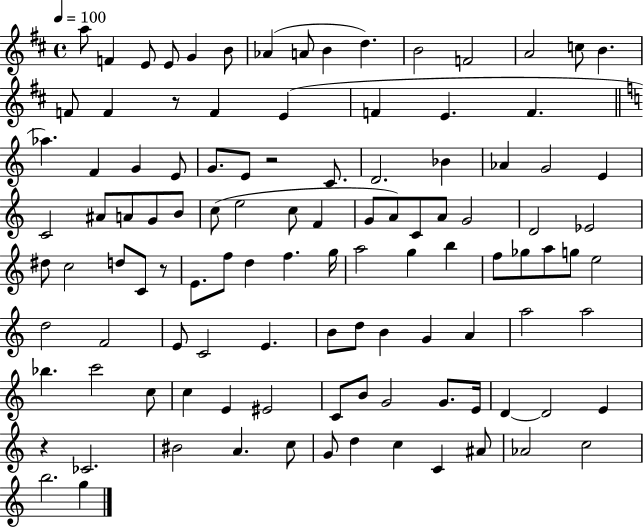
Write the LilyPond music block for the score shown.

{
  \clef treble
  \time 4/4
  \defaultTimeSignature
  \key d \major
  \tempo 4 = 100
  a''8 f'4 e'8 e'8 g'4 b'8 | aes'4( a'8 b'4 d''4.) | b'2 f'2 | a'2 c''8 b'4. | \break f'8 f'4 r8 f'4 e'4( | f'4 e'4. f'4. | \bar "||" \break \key c \major aes''4.) f'4 g'4 e'8 | g'8. e'8 r2 c'8. | d'2. bes'4 | aes'4 g'2 e'4 | \break c'2 ais'8 a'8 g'8 b'8 | c''8( e''2 c''8 f'4 | g'8 a'8) c'8 a'8 g'2 | d'2 ees'2 | \break dis''8 c''2 d''8 c'8 r8 | e'8. f''8 d''4 f''4. g''16 | a''2 g''4 b''4 | f''8 ges''8 a''8 g''8 e''2 | \break d''2 f'2 | e'8 c'2 e'4. | b'8 d''8 b'4 g'4 a'4 | a''2 a''2 | \break bes''4. c'''2 c''8 | c''4 e'4 eis'2 | c'8 b'8 g'2 g'8. e'16 | d'4~ d'2 e'4 | \break r4 ces'2. | bis'2 a'4. c''8 | g'8 d''4 c''4 c'4 ais'8 | aes'2 c''2 | \break b''2. g''4 | \bar "|."
}